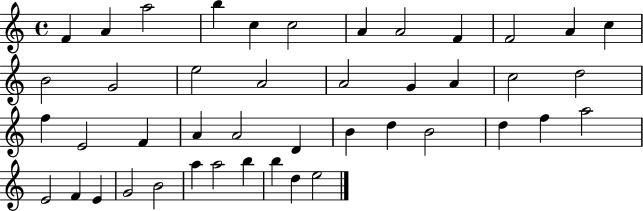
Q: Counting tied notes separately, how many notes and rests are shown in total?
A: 44